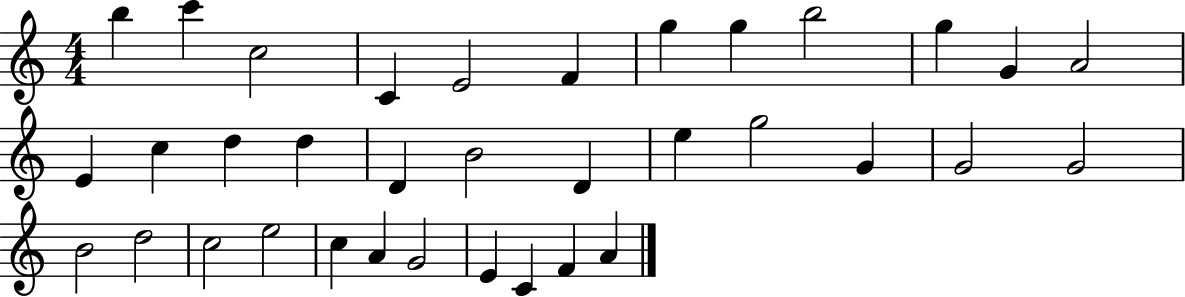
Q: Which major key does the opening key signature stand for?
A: C major